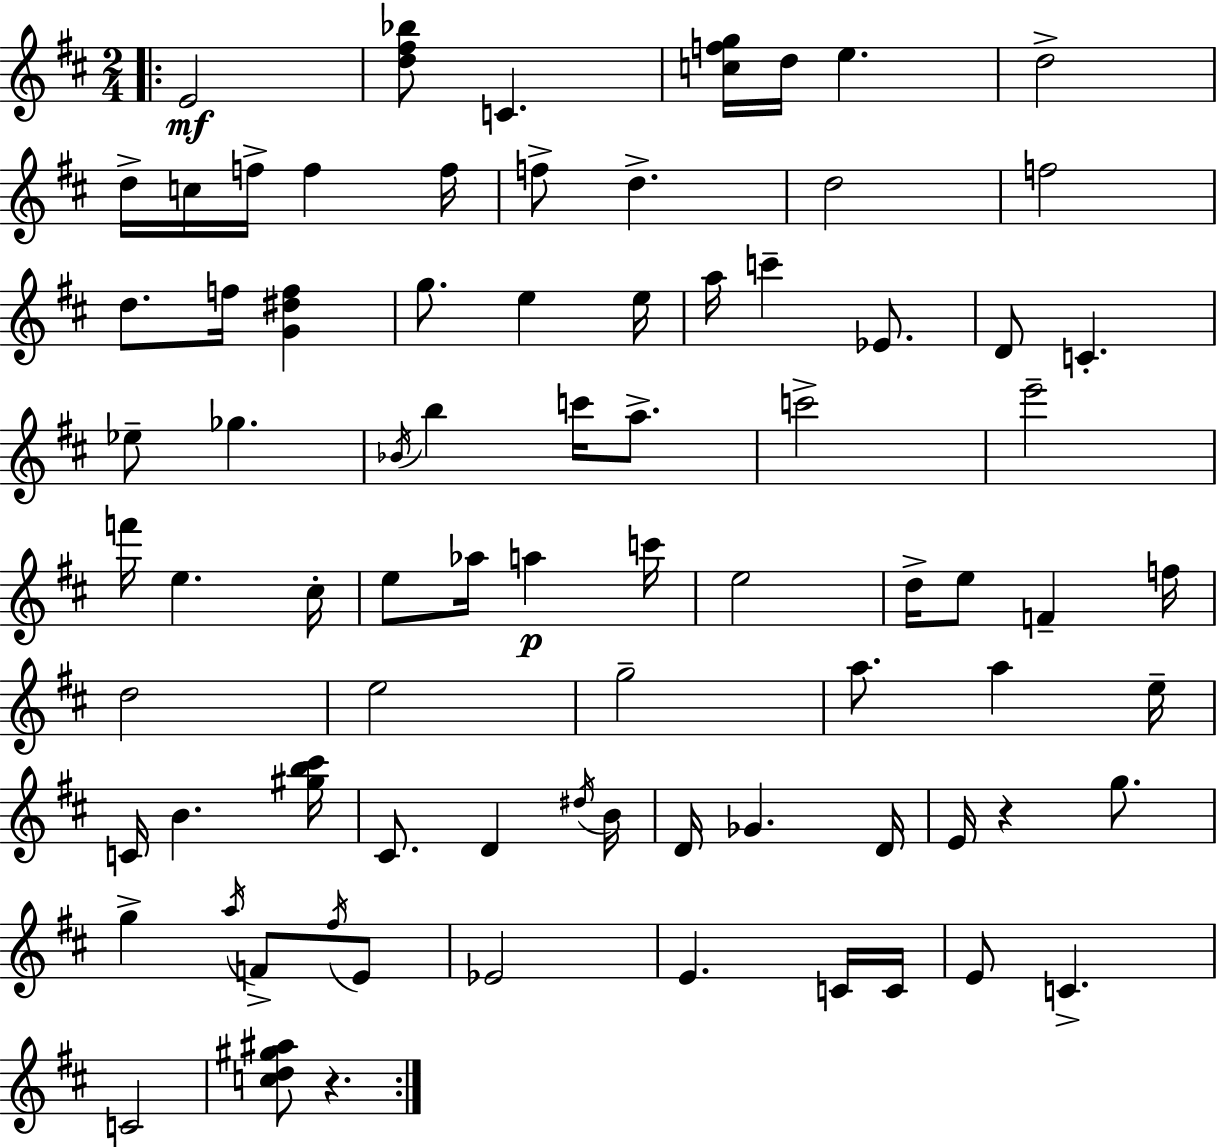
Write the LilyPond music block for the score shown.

{
  \clef treble
  \numericTimeSignature
  \time 2/4
  \key d \major
  \repeat volta 2 { \bar ".|:" e'2\mf | <d'' fis'' bes''>8 c'4. | <c'' f'' g''>16 d''16 e''4. | d''2-> | \break d''16-> c''16 f''16-> f''4 f''16 | f''8-> d''4.-> | d''2 | f''2 | \break d''8. f''16 <g' dis'' f''>4 | g''8. e''4 e''16 | a''16 c'''4-- ees'8. | d'8 c'4.-. | \break ees''8-- ges''4. | \acciaccatura { bes'16 } b''4 c'''16 a''8.-> | c'''2-> | e'''2-- | \break f'''16 e''4. cis''16-. | e''8 aes''16 a''4\p c'''16 | e''2 | d''16-> e''8 f'4-- f''16 | \break d''2 | e''2 | g''2-- | a''8. a''4 e''16-- | \break c'16 b'4. <gis'' b'' cis'''>16 | cis'8. d'4 \acciaccatura { dis''16 } b'16 | d'16 ges'4. d'16 | e'16 r4 g''8. | \break g''4-> \acciaccatura { a''16 } f'8-> \acciaccatura { fis''16 } e'8 | ees'2 | e'4. c'16 c'16 | e'8 c'4.-> | \break c'2 | <c'' d'' gis'' ais''>8 r4. | }
}